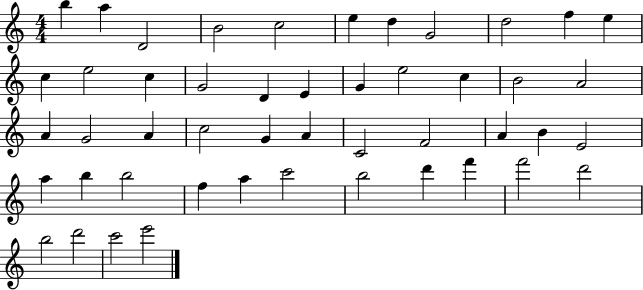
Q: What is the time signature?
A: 4/4